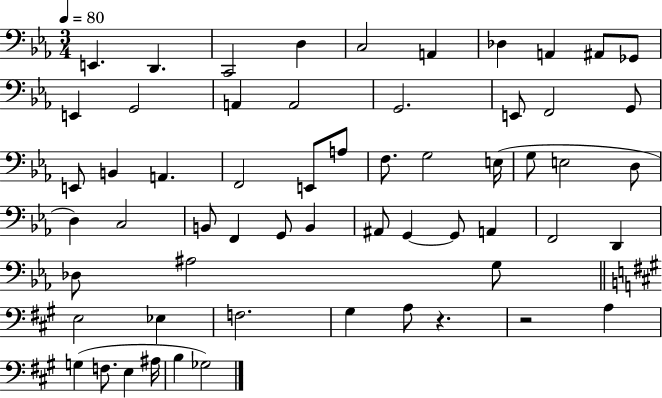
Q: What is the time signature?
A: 3/4